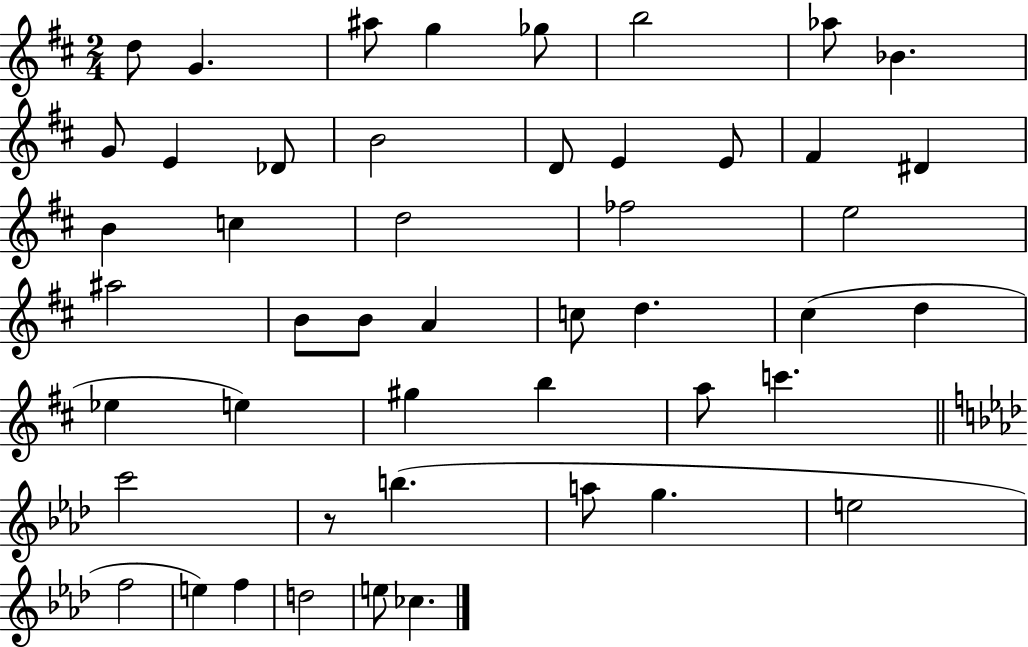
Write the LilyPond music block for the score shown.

{
  \clef treble
  \numericTimeSignature
  \time 2/4
  \key d \major
  d''8 g'4. | ais''8 g''4 ges''8 | b''2 | aes''8 bes'4. | \break g'8 e'4 des'8 | b'2 | d'8 e'4 e'8 | fis'4 dis'4 | \break b'4 c''4 | d''2 | fes''2 | e''2 | \break ais''2 | b'8 b'8 a'4 | c''8 d''4. | cis''4( d''4 | \break ees''4 e''4) | gis''4 b''4 | a''8 c'''4. | \bar "||" \break \key aes \major c'''2 | r8 b''4.( | a''8 g''4. | e''2 | \break f''2 | e''4) f''4 | d''2 | e''8 ces''4. | \break \bar "|."
}